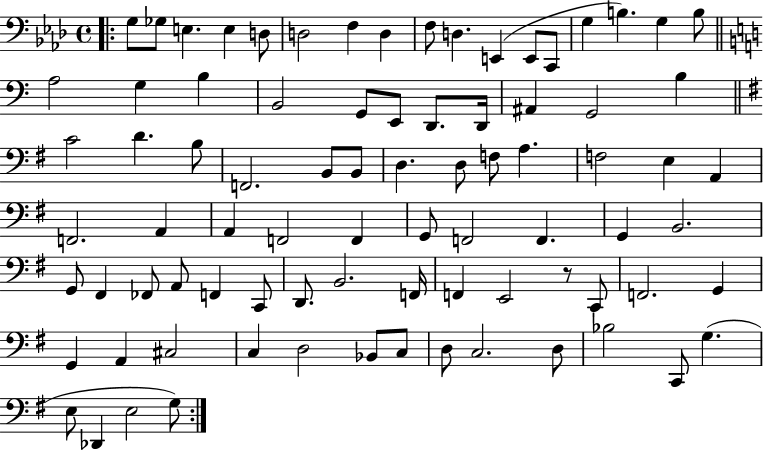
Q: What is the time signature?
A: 4/4